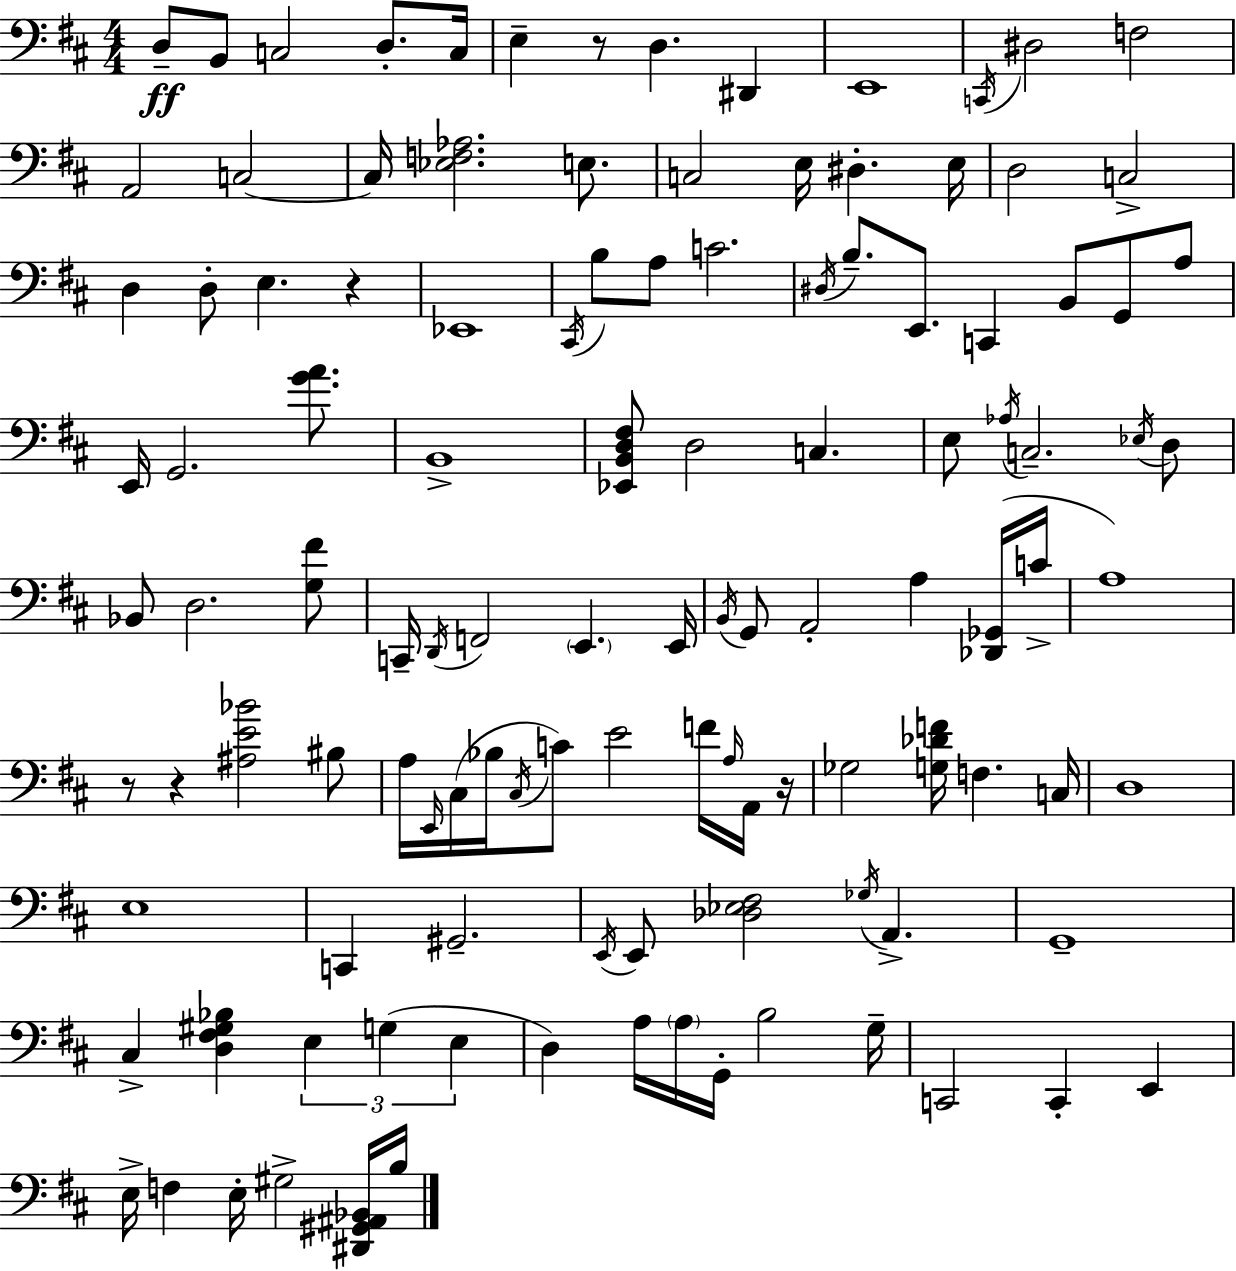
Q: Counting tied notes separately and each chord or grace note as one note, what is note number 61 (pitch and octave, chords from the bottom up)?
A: A2